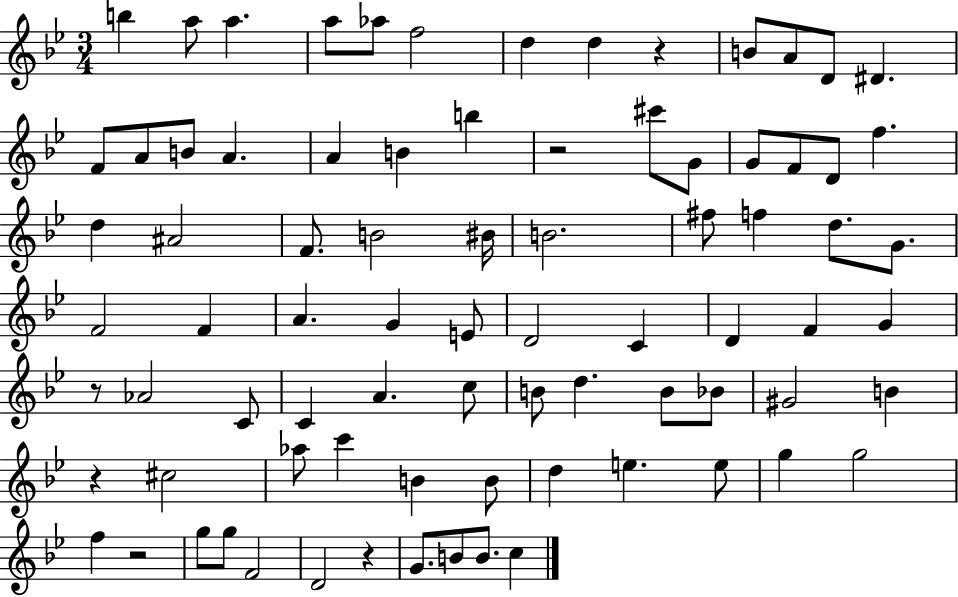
{
  \clef treble
  \numericTimeSignature
  \time 3/4
  \key bes \major
  b''4 a''8 a''4. | a''8 aes''8 f''2 | d''4 d''4 r4 | b'8 a'8 d'8 dis'4. | \break f'8 a'8 b'8 a'4. | a'4 b'4 b''4 | r2 cis'''8 g'8 | g'8 f'8 d'8 f''4. | \break d''4 ais'2 | f'8. b'2 bis'16 | b'2. | fis''8 f''4 d''8. g'8. | \break f'2 f'4 | a'4. g'4 e'8 | d'2 c'4 | d'4 f'4 g'4 | \break r8 aes'2 c'8 | c'4 a'4. c''8 | b'8 d''4. b'8 bes'8 | gis'2 b'4 | \break r4 cis''2 | aes''8 c'''4 b'4 b'8 | d''4 e''4. e''8 | g''4 g''2 | \break f''4 r2 | g''8 g''8 f'2 | d'2 r4 | g'8. b'8 b'8. c''4 | \break \bar "|."
}